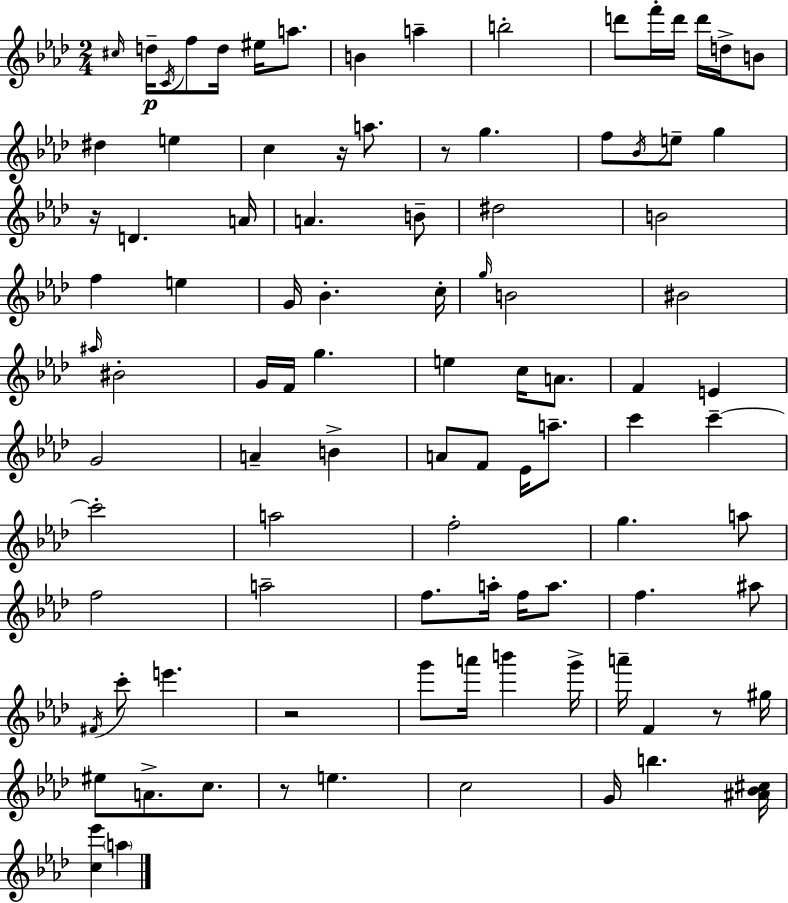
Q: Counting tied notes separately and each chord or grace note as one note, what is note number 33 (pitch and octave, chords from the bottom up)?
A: E5